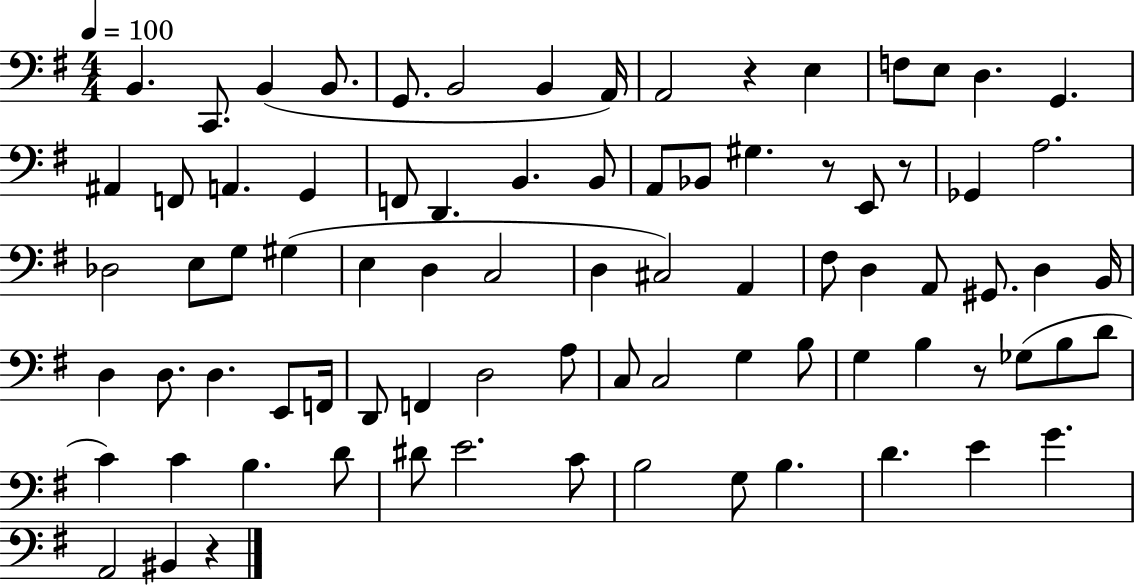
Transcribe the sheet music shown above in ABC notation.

X:1
T:
M:4/4
L:1/8
Q:1/4=100
K:G clef=bass
B,,3 C,,3/2 (B,,2 B,,3/2 | G,,3/2 B,,4 B,,2 A,,/2) | A,,4 z2 E,2 | =F, E, D,3 G,,3 |
^A,,2 =F,, =A,,3 G,,2 | =F,, D,,3 B,,3 B,, | A,, _B,, ^G,3 z E,, z | _G,,2 A,6 |
_D,4 E, G, (^G,2 | E,2 D,2 C,4 | D,2 ^C,4) A,,2 | F, D,2 A,, ^G,,3/2 D,2 B,,/2 |
D,2 D,3/2 D,3 E,, =F,,/2 | D,, =F,,2 D,4 A, | C, C,4 G,2 B, | G,2 B,2 z (_G, B, D |
C2) C2 B,3 D | ^D E6 C | B,4 G, B,3 | D3 E2 G3 |
A,,4 ^B,,2 z2 |]